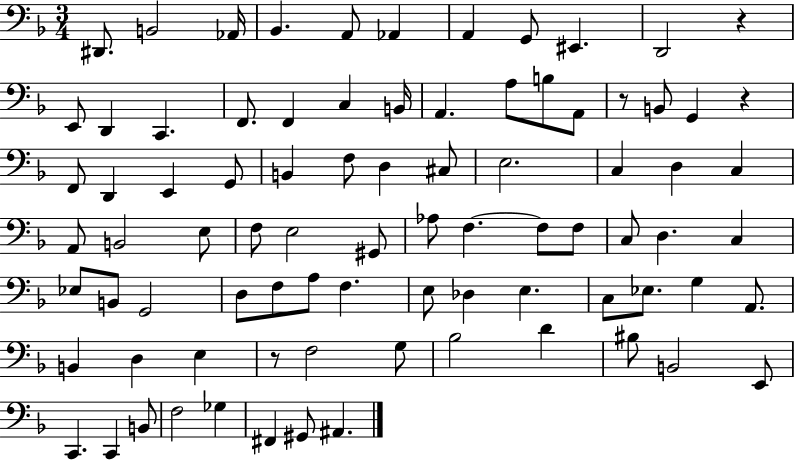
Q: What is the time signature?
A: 3/4